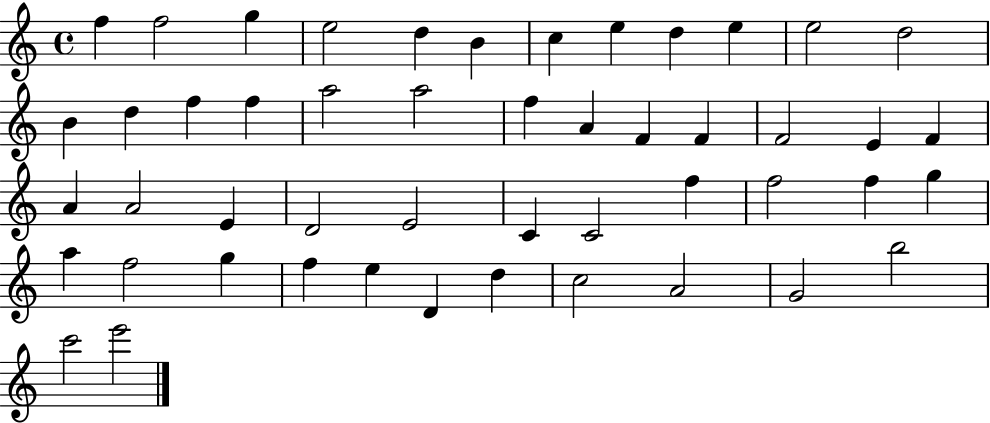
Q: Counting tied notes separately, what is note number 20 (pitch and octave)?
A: A4